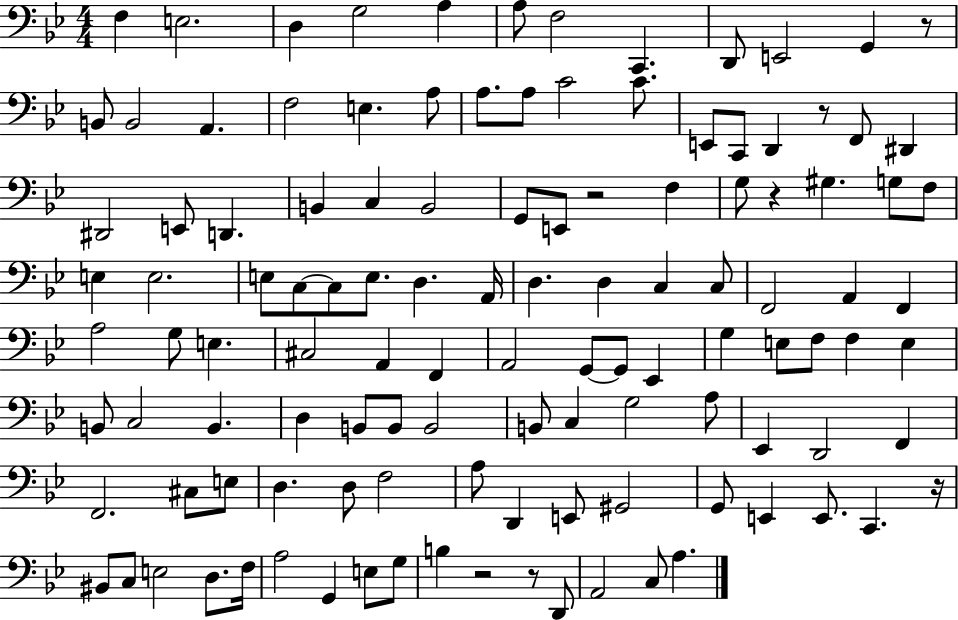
F3/q E3/h. D3/q G3/h A3/q A3/e F3/h C2/q. D2/e E2/h G2/q R/e B2/e B2/h A2/q. F3/h E3/q. A3/e A3/e. A3/e C4/h C4/e. E2/e C2/e D2/q R/e F2/e D#2/q D#2/h E2/e D2/q. B2/q C3/q B2/h G2/e E2/e R/h F3/q G3/e R/q G#3/q. G3/e F3/e E3/q E3/h. E3/e C3/e C3/e E3/e. D3/q. A2/s D3/q. D3/q C3/q C3/e F2/h A2/q F2/q A3/h G3/e E3/q. C#3/h A2/q F2/q A2/h G2/e G2/e Eb2/q G3/q E3/e F3/e F3/q E3/q B2/e C3/h B2/q. D3/q B2/e B2/e B2/h B2/e C3/q G3/h A3/e Eb2/q D2/h F2/q F2/h. C#3/e E3/e D3/q. D3/e F3/h A3/e D2/q E2/e G#2/h G2/e E2/q E2/e. C2/q. R/s B#2/e C3/e E3/h D3/e. F3/s A3/h G2/q E3/e G3/e B3/q R/h R/e D2/e A2/h C3/e A3/q.